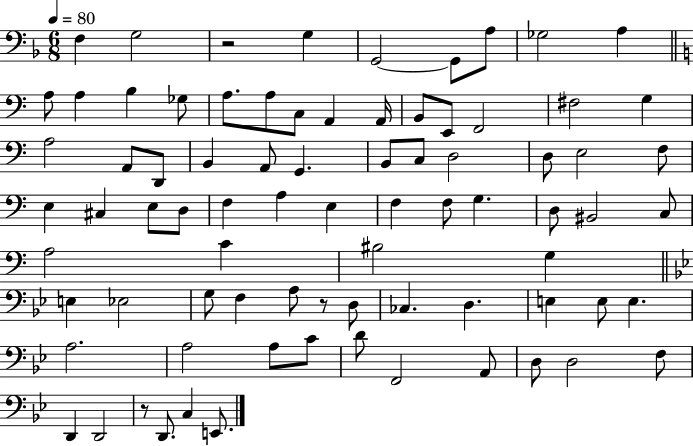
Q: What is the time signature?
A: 6/8